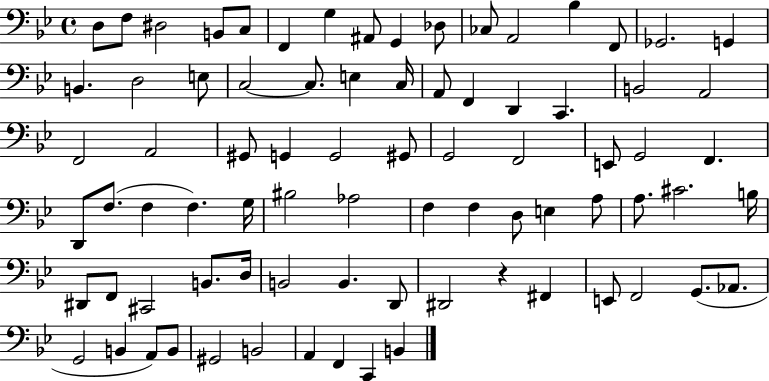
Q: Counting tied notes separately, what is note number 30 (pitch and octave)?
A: F2